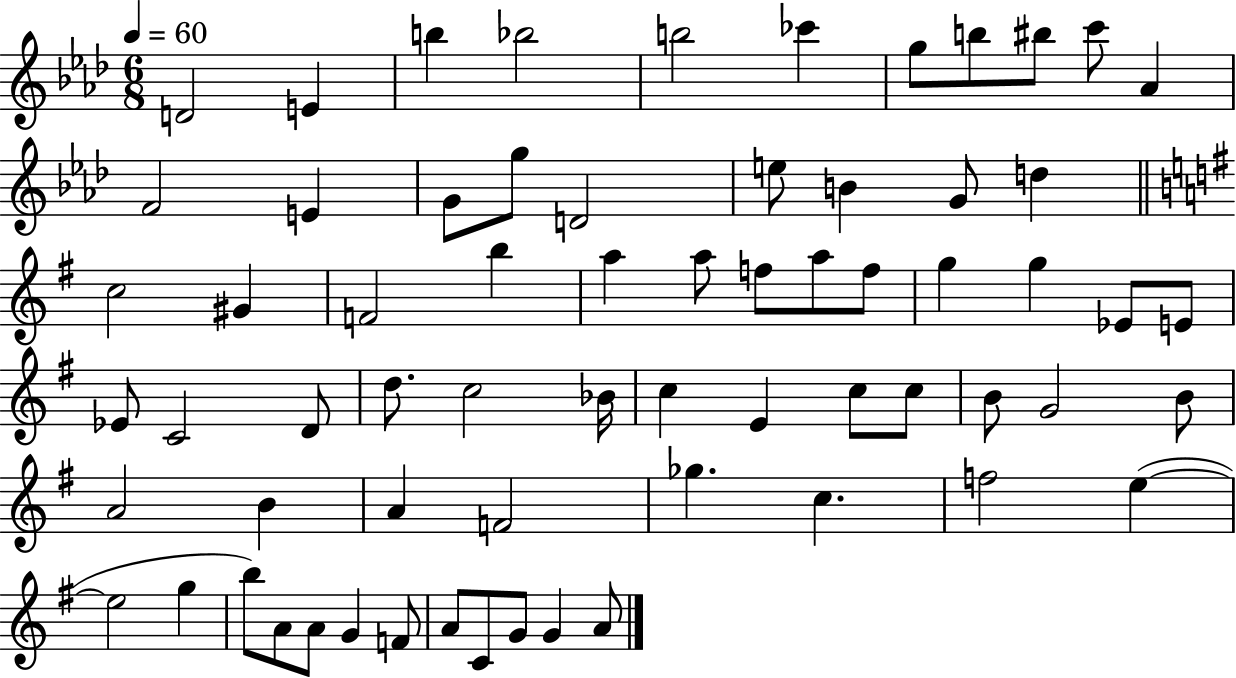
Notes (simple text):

D4/h E4/q B5/q Bb5/h B5/h Cb6/q G5/e B5/e B#5/e C6/e Ab4/q F4/h E4/q G4/e G5/e D4/h E5/e B4/q G4/e D5/q C5/h G#4/q F4/h B5/q A5/q A5/e F5/e A5/e F5/e G5/q G5/q Eb4/e E4/e Eb4/e C4/h D4/e D5/e. C5/h Bb4/s C5/q E4/q C5/e C5/e B4/e G4/h B4/e A4/h B4/q A4/q F4/h Gb5/q. C5/q. F5/h E5/q E5/h G5/q B5/e A4/e A4/e G4/q F4/e A4/e C4/e G4/e G4/q A4/e